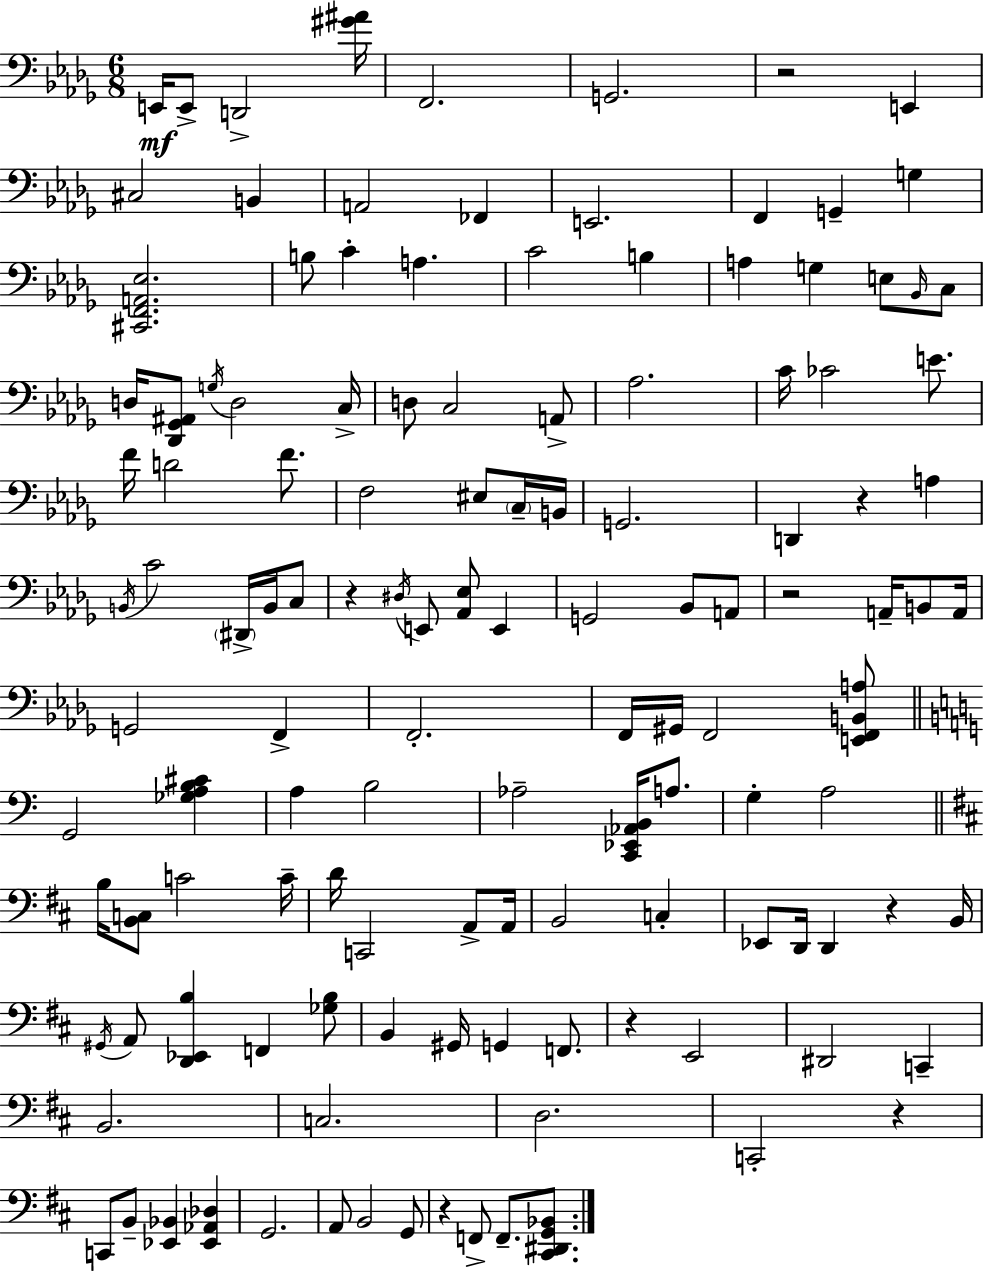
E2/s E2/e D2/h [G#4,A#4]/s F2/h. G2/h. R/h E2/q C#3/h B2/q A2/h Fb2/q E2/h. F2/q G2/q G3/q [C#2,F2,A2,Eb3]/h. B3/e C4/q A3/q. C4/h B3/q A3/q G3/q E3/e {Bb2/s} C3/e D3/s [Db2,Gb2,A#2]/e {G3/s} D3/h C3/s D3/e C3/h A2/e Ab3/h. C4/s Cb4/h E4/e. F4/s D4/h F4/e. F3/h E#3/e C3/s B2/s G2/h. D2/q R/q A3/q {B2/s} C4/h D#2/s B2/s C3/e R/q {D#3/s} E2/e [Ab2,Eb3]/e E2/q G2/h Bb2/e A2/e R/h A2/s B2/e A2/s G2/h F2/q F2/h. F2/s G#2/s F2/h [E2,F2,B2,A3]/e G2/h [Gb3,A3,B3,C#4]/q A3/q B3/h Ab3/h [C2,Eb2,Ab2,B2]/s A3/e. G3/q A3/h B3/s [B2,C3]/e C4/h C4/s D4/s C2/h A2/e A2/s B2/h C3/q Eb2/e D2/s D2/q R/q B2/s {G#2/s} A2/e [D2,Eb2,B3]/q F2/q [Gb3,B3]/e B2/q G#2/s G2/q F2/e. R/q E2/h D#2/h C2/q B2/h. C3/h. D3/h. C2/h R/q C2/e B2/e [Eb2,Bb2]/q [Eb2,Ab2,Db3]/q G2/h. A2/e B2/h G2/e R/q F2/e F2/e. [C#2,D#2,G2,Bb2]/e.